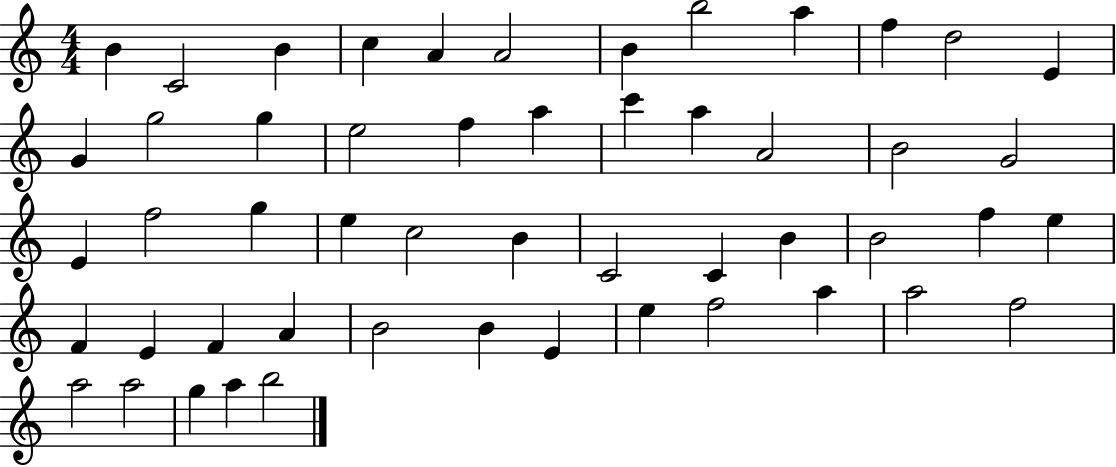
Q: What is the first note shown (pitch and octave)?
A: B4